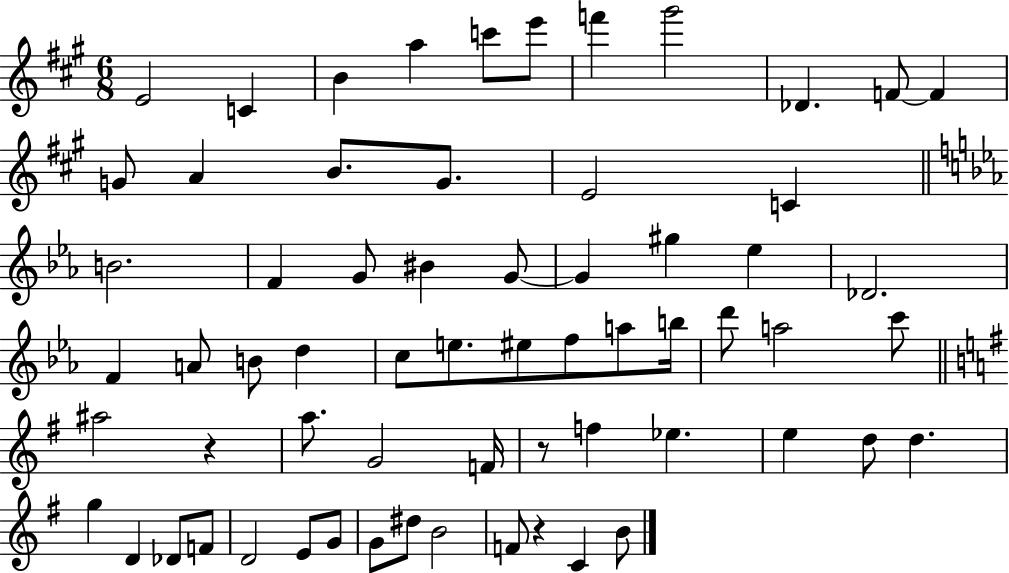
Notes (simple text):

E4/h C4/q B4/q A5/q C6/e E6/e F6/q G#6/h Db4/q. F4/e F4/q G4/e A4/q B4/e. G4/e. E4/h C4/q B4/h. F4/q G4/e B#4/q G4/e G4/q G#5/q Eb5/q Db4/h. F4/q A4/e B4/e D5/q C5/e E5/e. E#5/e F5/e A5/e B5/s D6/e A5/h C6/e A#5/h R/q A5/e. G4/h F4/s R/e F5/q Eb5/q. E5/q D5/e D5/q. G5/q D4/q Db4/e F4/e D4/h E4/e G4/e G4/e D#5/e B4/h F4/e R/q C4/q B4/e